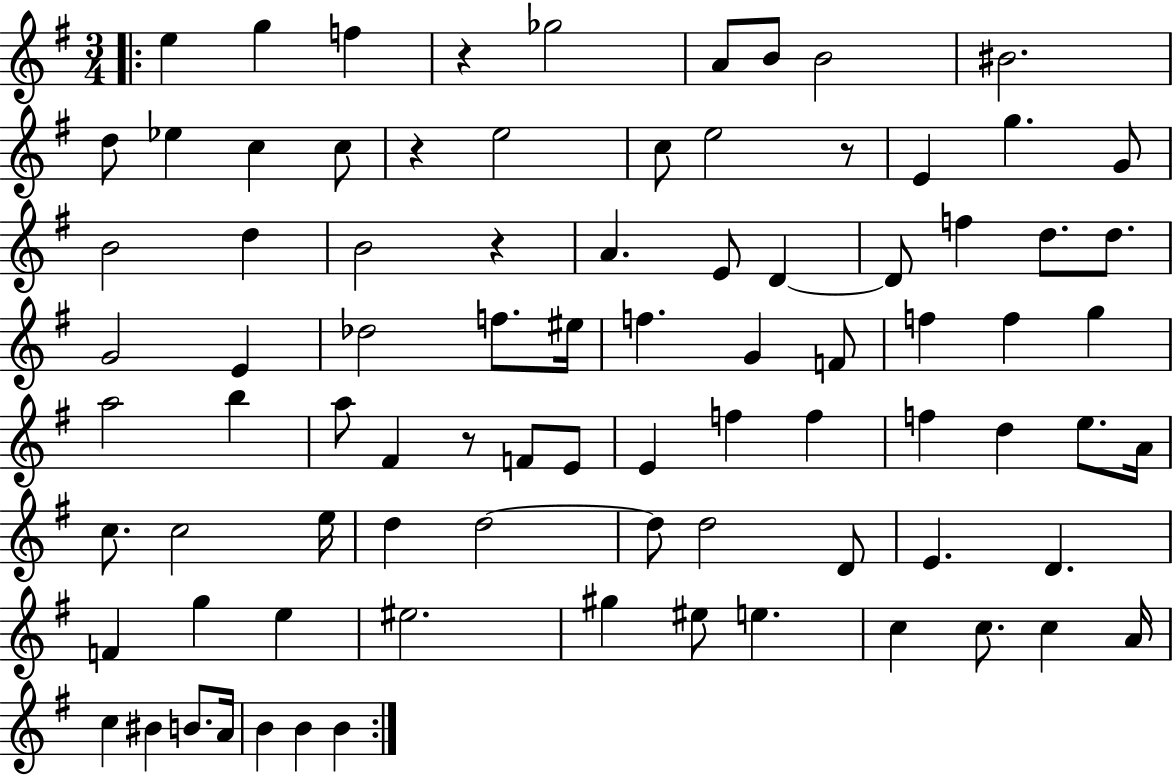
{
  \clef treble
  \numericTimeSignature
  \time 3/4
  \key g \major
  \repeat volta 2 { \bar ".|:" e''4 g''4 f''4 | r4 ges''2 | a'8 b'8 b'2 | bis'2. | \break d''8 ees''4 c''4 c''8 | r4 e''2 | c''8 e''2 r8 | e'4 g''4. g'8 | \break b'2 d''4 | b'2 r4 | a'4. e'8 d'4~ | d'8 f''4 d''8. d''8. | \break g'2 e'4 | des''2 f''8. eis''16 | f''4. g'4 f'8 | f''4 f''4 g''4 | \break a''2 b''4 | a''8 fis'4 r8 f'8 e'8 | e'4 f''4 f''4 | f''4 d''4 e''8. a'16 | \break c''8. c''2 e''16 | d''4 d''2~ | d''8 d''2 d'8 | e'4. d'4. | \break f'4 g''4 e''4 | eis''2. | gis''4 eis''8 e''4. | c''4 c''8. c''4 a'16 | \break c''4 bis'4 b'8. a'16 | b'4 b'4 b'4 | }
}